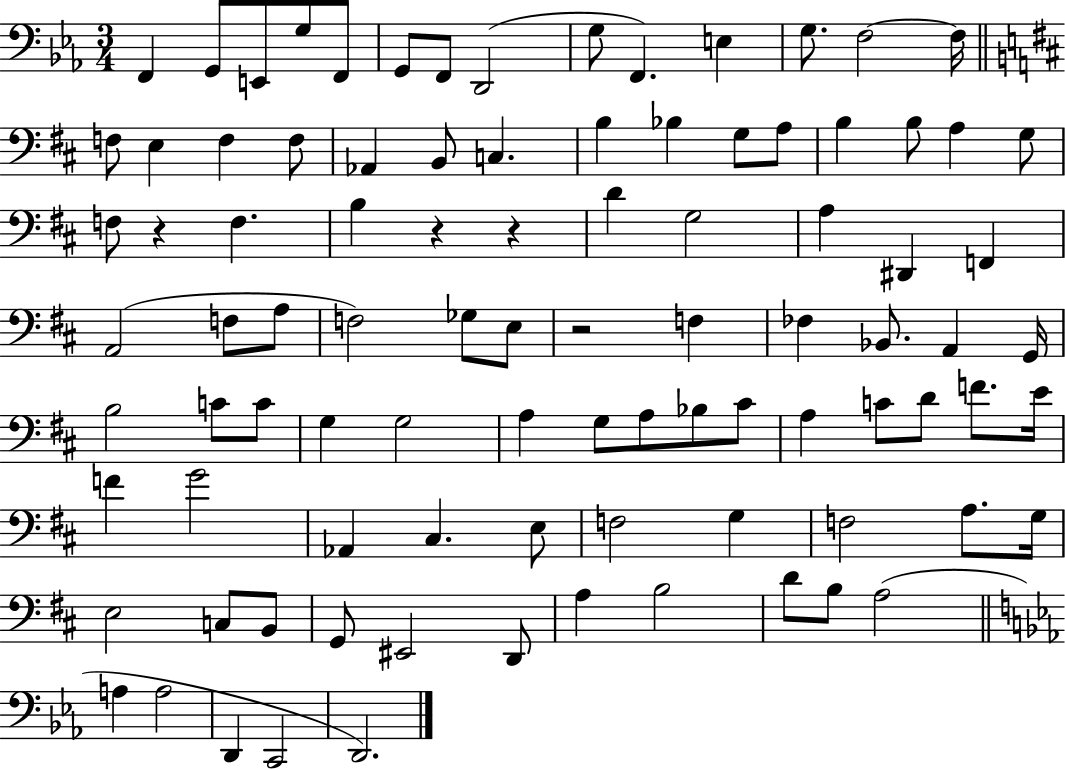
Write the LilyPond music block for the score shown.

{
  \clef bass
  \numericTimeSignature
  \time 3/4
  \key ees \major
  f,4 g,8 e,8 g8 f,8 | g,8 f,8 d,2( | g8 f,4.) e4 | g8. f2~ f16 | \break \bar "||" \break \key d \major f8 e4 f4 f8 | aes,4 b,8 c4. | b4 bes4 g8 a8 | b4 b8 a4 g8 | \break f8 r4 f4. | b4 r4 r4 | d'4 g2 | a4 dis,4 f,4 | \break a,2( f8 a8 | f2) ges8 e8 | r2 f4 | fes4 bes,8. a,4 g,16 | \break b2 c'8 c'8 | g4 g2 | a4 g8 a8 bes8 cis'8 | a4 c'8 d'8 f'8. e'16 | \break f'4 g'2 | aes,4 cis4. e8 | f2 g4 | f2 a8. g16 | \break e2 c8 b,8 | g,8 eis,2 d,8 | a4 b2 | d'8 b8 a2( | \break \bar "||" \break \key ees \major a4 a2 | d,4 c,2 | d,2.) | \bar "|."
}